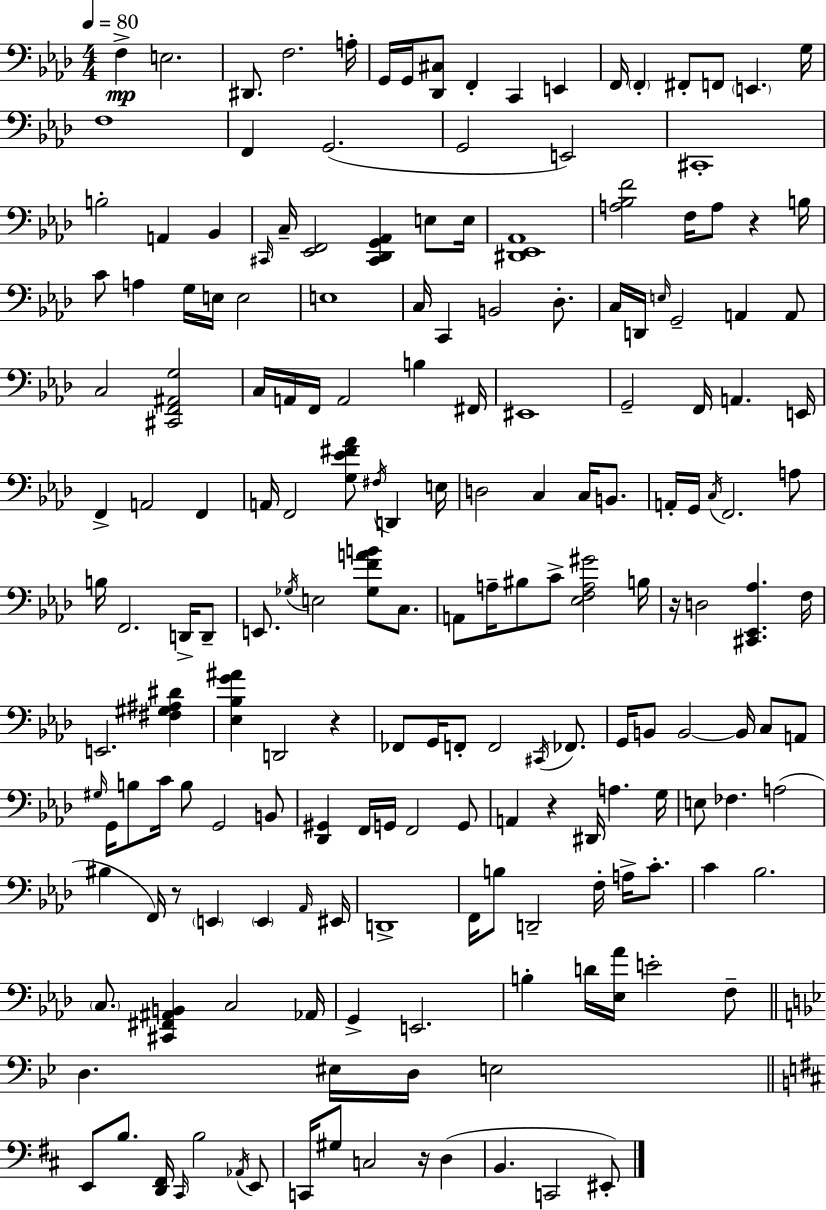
{
  \clef bass
  \numericTimeSignature
  \time 4/4
  \key aes \major
  \tempo 4 = 80
  f4->\mp e2. | dis,8. f2. a16-. | g,16 g,16 <des, cis>8 f,4-. c,4 e,4 | f,16 \parenthesize f,4-. fis,8-. f,8 \parenthesize e,4. g16 | \break f1 | f,4 g,2.( | g,2 e,2) | cis,1-. | \break b2-. a,4 bes,4 | \grace { cis,16 } c16-- <ees, f,>2 <cis, des, g, aes,>4 e8 e16 | <dis, ees, aes,>1 | <a bes f'>2 f16 a8 r4 b16 | \break c'8 a4 g16 e16 e2 | e1 | c16 c,4 b,2 des8.-. | c16 d,16 \grace { e16 } g,2-- a,4 a,8 | \break c2 <cis, f, ais, g>2 | c16 a,16 f,16 a,2 b4 fis,16 | eis,1 | g,2-- f,16 a,4. e,16 | \break f,4-> a,2 f,4 | a,16 f,2 <g ees' fis' aes'>8 \acciaccatura { fis16 } d,4 e16 | d2 c4 c16 b,8. | a,16-. g,16 \acciaccatura { c16 } f,2. a8 | \break b16 f,2. d,16-> d,8-- | e,8. \acciaccatura { ges16 } e2 <ges f' a' b'>8 c8. | a,8 a16-- bis8 c'8-> <ees f a gis'>2 b16 | r16 d2 <cis, ees, aes>4. f16 | \break e,2. <fis gis ais dis'>4 | <ees bes g' ais'>4 d,2 r4 | fes,8 g,16 f,8-. f,2 \acciaccatura { cis,16 } fes,8. | g,16 b,8 b,2~ b,16 c8 a,8 | \break \grace { gis16 } g,16 b8 c'16 b8 g,2 b,8 | <des, gis,>4 f,16 g,16 f,2 g,8 | a,4 r4 dis,16 a4. g16 | e8 fes4. a2( | \break bis4 f,16) r8 \parenthesize e,4 \parenthesize e,4 \grace { aes,16 } eis,16 | d,1-> | f,16 b8 d,2-- f16-. a16-> c'8.-. | c'4 bes2. | \break \parenthesize c8. <cis, fis, ais, b,>4 c2 aes,16 | g,4-> e,2. | b4-. d'16 <ees aes'>16 e'2-. f8-- | \bar "||" \break \key bes \major d4. eis16 d16 e2 | \bar "||" \break \key d \major e,8 b8. <d, fis,>16 \grace { cis,16 } b2 \acciaccatura { aes,16 } e,8 | c,16 gis8 c2 r16 d4( | b,4. c,2 eis,8-.) | \bar "|."
}